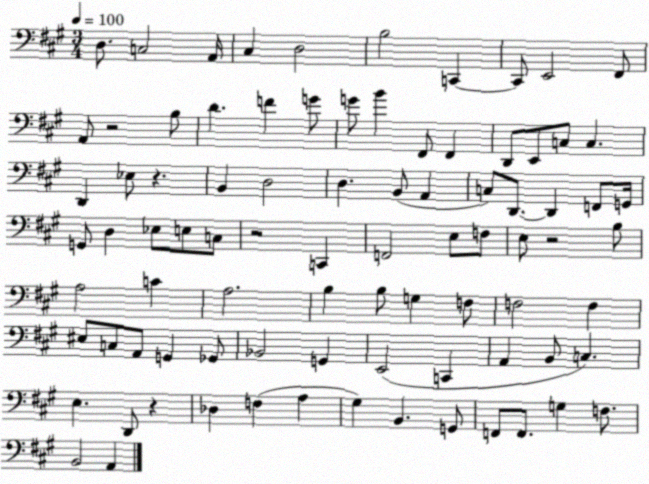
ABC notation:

X:1
T:
M:3/4
L:1/8
Q:1/4=100
K:A clef=bass
D,3/2 =C,4 A,,/2 | C,2 D,4 | B,4 =C,,2- | =C,, E,,4 F,, |
A,, z4 B, | D3 =F2 =G | =G B2 F,, F,,2 | D,, E,, =C, =C,3 |
D,,2 _E, z3 | B,,2 D,4 | D,3 (B,, A,,2 | =C,) D,,3/2- D,,2 =F,, =G,,/2 |
=G,, D,2 _E, =E, =C, | z4 =C,,2 | =F,,4 E, =F, | E, z4 B, |
A,4 =C2 | A,6 | B,2 B, =G,2 =F, | =F,4 =F,2 |
^E, =C, A,, =G,,2 _G,, | _B,,4 =G,,2 | (E,,4 =C,,2 | A,,2 B,, =C,3) |
E,3 D,, z2 | _D,2 (=F,2 A,2 | G,2) B,,3 =G,, | =F,, =F,,3/2 =G,2 =F,3/2 |
B,,4 A,,2 |]